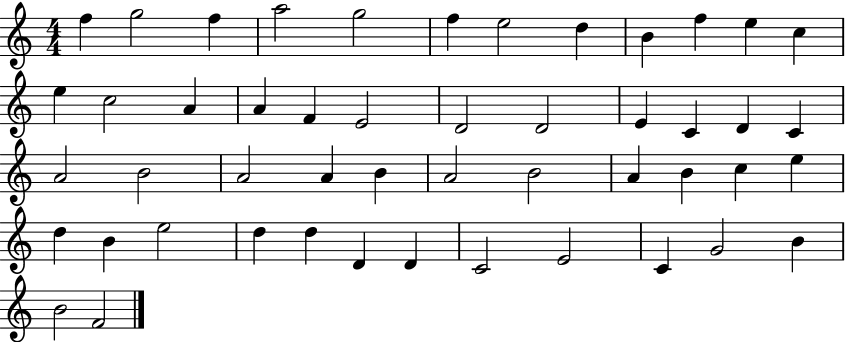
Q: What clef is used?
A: treble